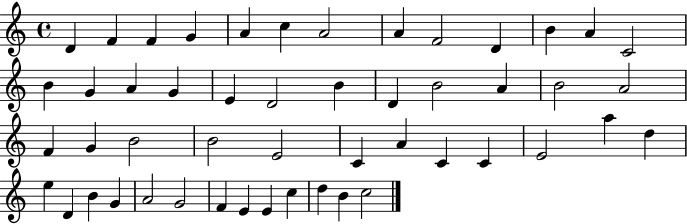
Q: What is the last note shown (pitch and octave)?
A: C5